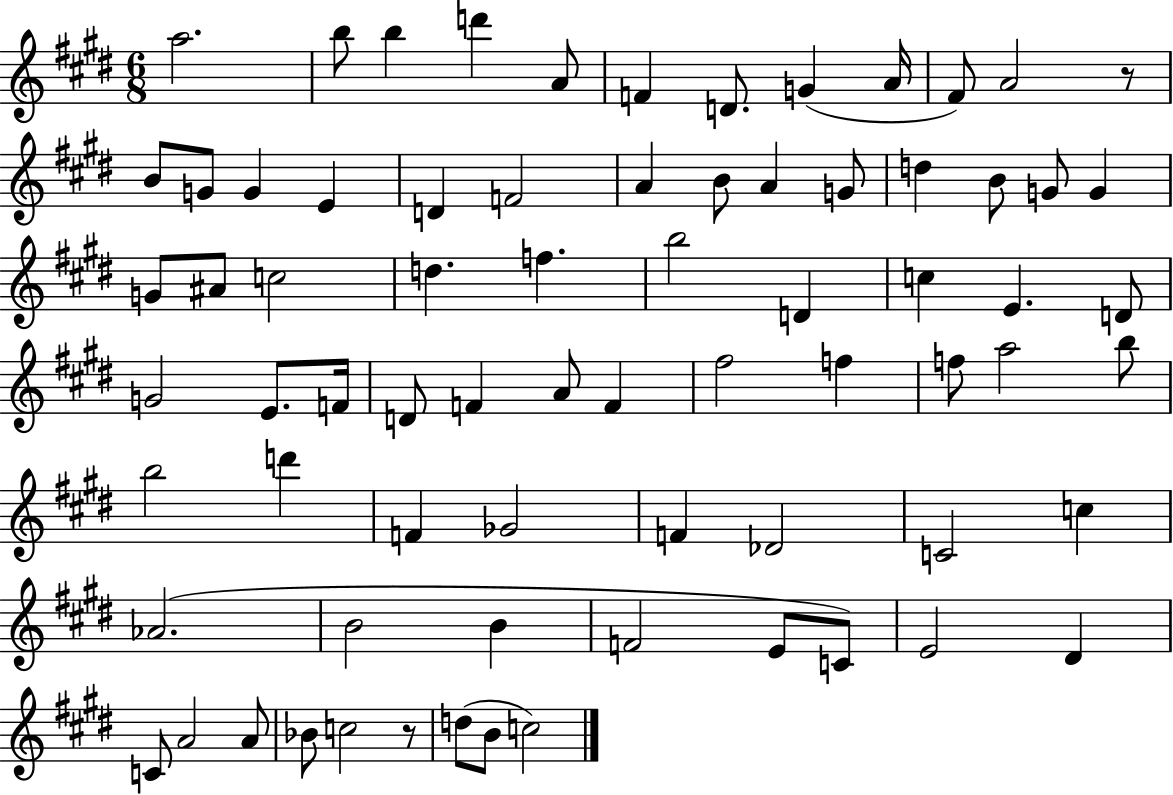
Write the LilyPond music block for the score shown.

{
  \clef treble
  \numericTimeSignature
  \time 6/8
  \key e \major
  a''2. | b''8 b''4 d'''4 a'8 | f'4 d'8. g'4( a'16 | fis'8) a'2 r8 | \break b'8 g'8 g'4 e'4 | d'4 f'2 | a'4 b'8 a'4 g'8 | d''4 b'8 g'8 g'4 | \break g'8 ais'8 c''2 | d''4. f''4. | b''2 d'4 | c''4 e'4. d'8 | \break g'2 e'8. f'16 | d'8 f'4 a'8 f'4 | fis''2 f''4 | f''8 a''2 b''8 | \break b''2 d'''4 | f'4 ges'2 | f'4 des'2 | c'2 c''4 | \break aes'2.( | b'2 b'4 | f'2 e'8 c'8) | e'2 dis'4 | \break c'8 a'2 a'8 | bes'8 c''2 r8 | d''8( b'8 c''2) | \bar "|."
}